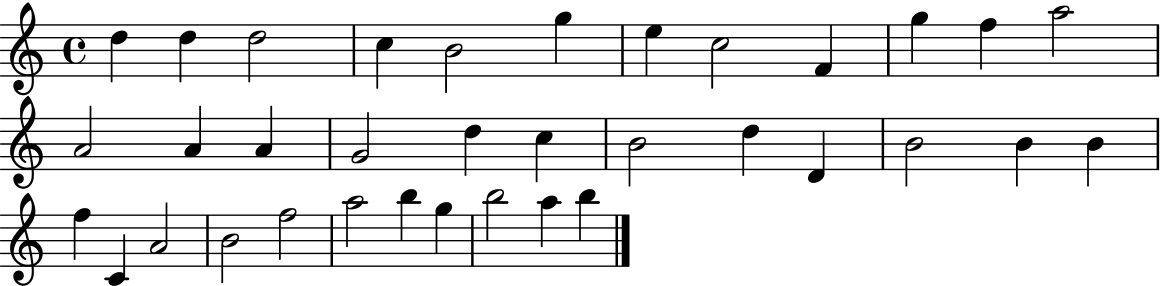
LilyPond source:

{
  \clef treble
  \time 4/4
  \defaultTimeSignature
  \key c \major
  d''4 d''4 d''2 | c''4 b'2 g''4 | e''4 c''2 f'4 | g''4 f''4 a''2 | \break a'2 a'4 a'4 | g'2 d''4 c''4 | b'2 d''4 d'4 | b'2 b'4 b'4 | \break f''4 c'4 a'2 | b'2 f''2 | a''2 b''4 g''4 | b''2 a''4 b''4 | \break \bar "|."
}